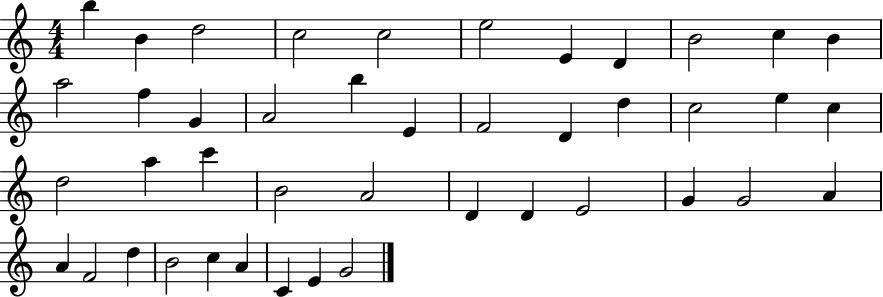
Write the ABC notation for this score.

X:1
T:
M:4/4
L:1/8
K:C
b2 B2 d4 | c4 c4 | e4 E2 D2 | B4 c2 B2 |
a4 f2 G2 | A4 b2 E2 | F4 D2 d2 | c4 e2 c2 |
d4 a2 c'2 | B4 A4 | D2 D2 E4 | G2 G4 A2 |
A2 F4 d2 | B4 c2 A2 | C2 E2 G4 |]